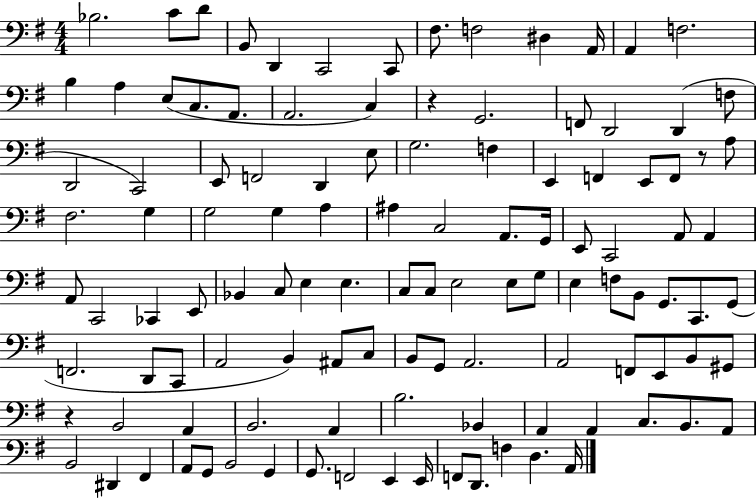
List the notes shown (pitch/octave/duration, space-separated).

Bb3/h. C4/e D4/e B2/e D2/q C2/h C2/e F#3/e. F3/h D#3/q A2/s A2/q F3/h. B3/q A3/q E3/e C3/e. A2/e. A2/h. C3/q R/q G2/h. F2/e D2/h D2/q F3/e D2/h C2/h E2/e F2/h D2/q E3/e G3/h. F3/q E2/q F2/q E2/e F2/e R/e A3/e F#3/h. G3/q G3/h G3/q A3/q A#3/q C3/h A2/e. G2/s E2/e C2/h A2/e A2/q A2/e C2/h Cb2/q E2/e Bb2/q C3/e E3/q E3/q. C3/e C3/e E3/h E3/e G3/e E3/q F3/e B2/e G2/e. C2/e. G2/e F2/h. D2/e C2/e A2/h B2/q A#2/e C3/e B2/e G2/e A2/h. A2/h F2/e E2/e B2/e G#2/e R/q B2/h A2/q B2/h. A2/q B3/h. Bb2/q A2/q A2/q C3/e. B2/e. A2/e B2/h D#2/q F#2/q A2/e G2/e B2/h G2/q G2/e. F2/h E2/q E2/s F2/e D2/e. F3/q D3/q. A2/s